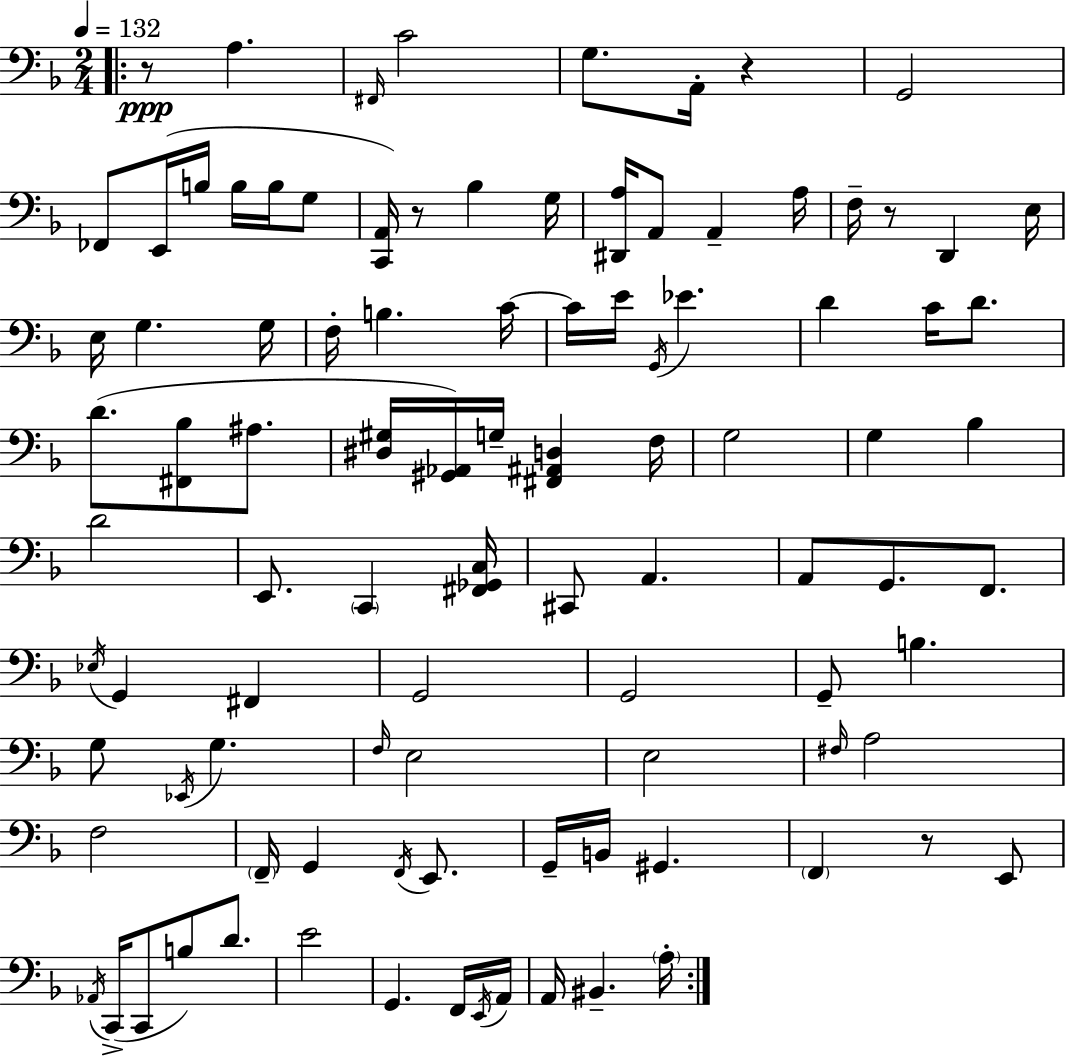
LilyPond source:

{
  \clef bass
  \numericTimeSignature
  \time 2/4
  \key f \major
  \tempo 4 = 132
  \repeat volta 2 { \bar ".|:" r8\ppp a4. | \grace { fis,16 } c'2 | g8. a,16-. r4 | g,2 | \break fes,8 e,16( b16 b16 b16 g8 | <c, a,>16) r8 bes4 g16 | <dis, a>16 a,8 a,4-- a16 | f16-- r8 d,4 e16 | \break e16 g4. g16 | f16-. b4. c'16~ | c'16 e'16 \acciaccatura { g,16 } ees'4. | d'4 c'16 d'8. | \break d'8.( <fis, bes>8 ais8. | <dis gis>16 <gis, aes,>16) g16-- <fis, ais, d>4 f16 | g2 | g4 bes4 | \break d'2 | e,8. \parenthesize c,4 <fis, ges, c>16 | cis,8 a,4. | a,8 g,8. f,8. | \break \acciaccatura { ees16 } g,4 fis,4 | g,2 | g,2 | g,8-- b4. | \break g8 \acciaccatura { ees,16 } g4. | \grace { f16 } e2 | e2 | \grace { fis16 } a2 | \break f2 | \parenthesize f,16-- g,4 \acciaccatura { f,16 } e,8. | g,16-- b,16 gis,4. | \parenthesize f,4 r8 e,8 | \break \acciaccatura { aes,16 } c,16->( c,8 b8) d'8. | e'2 | g,4. f,16 \acciaccatura { e,16 } a,16 | a,16 bis,4.-- \parenthesize a16-. | \break }
}